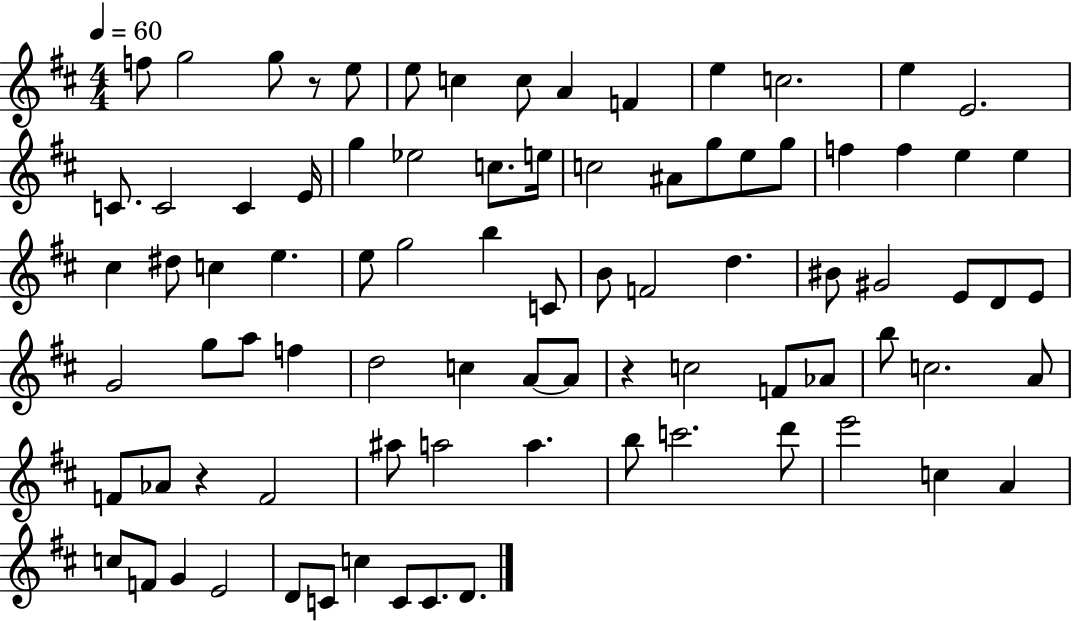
F5/e G5/h G5/e R/e E5/e E5/e C5/q C5/e A4/q F4/q E5/q C5/h. E5/q E4/h. C4/e. C4/h C4/q E4/s G5/q Eb5/h C5/e. E5/s C5/h A#4/e G5/e E5/e G5/e F5/q F5/q E5/q E5/q C#5/q D#5/e C5/q E5/q. E5/e G5/h B5/q C4/e B4/e F4/h D5/q. B#4/e G#4/h E4/e D4/e E4/e G4/h G5/e A5/e F5/q D5/h C5/q A4/e A4/e R/q C5/h F4/e Ab4/e B5/e C5/h. A4/e F4/e Ab4/e R/q F4/h A#5/e A5/h A5/q. B5/e C6/h. D6/e E6/h C5/q A4/q C5/e F4/e G4/q E4/h D4/e C4/e C5/q C4/e C4/e. D4/e.